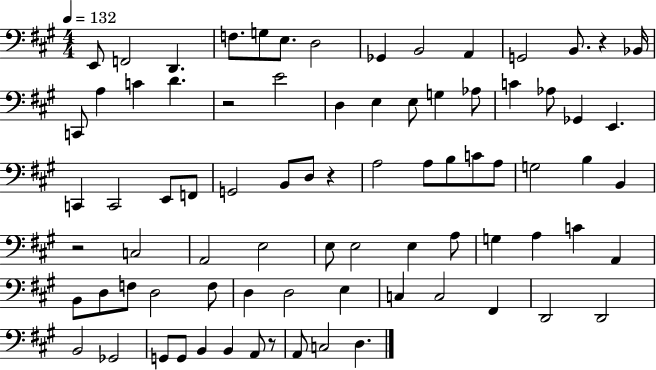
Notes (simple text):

E2/e F2/h D2/q. F3/e. G3/e E3/e. D3/h Gb2/q B2/h A2/q G2/h B2/e. R/q Bb2/s C2/e A3/q C4/q D4/q. R/h E4/h D3/q E3/q E3/e G3/q Ab3/e C4/q Ab3/e Gb2/q E2/q. C2/q C2/h E2/e F2/e G2/h B2/e D3/e R/q A3/h A3/e B3/e C4/e A3/e G3/h B3/q B2/q R/h C3/h A2/h E3/h E3/e E3/h E3/q A3/e G3/q A3/q C4/q A2/q B2/e D3/e F3/e D3/h F3/e D3/q D3/h E3/q C3/q C3/h F#2/q D2/h D2/h B2/h Gb2/h G2/e G2/e B2/q B2/q A2/e R/e A2/e C3/h D3/q.